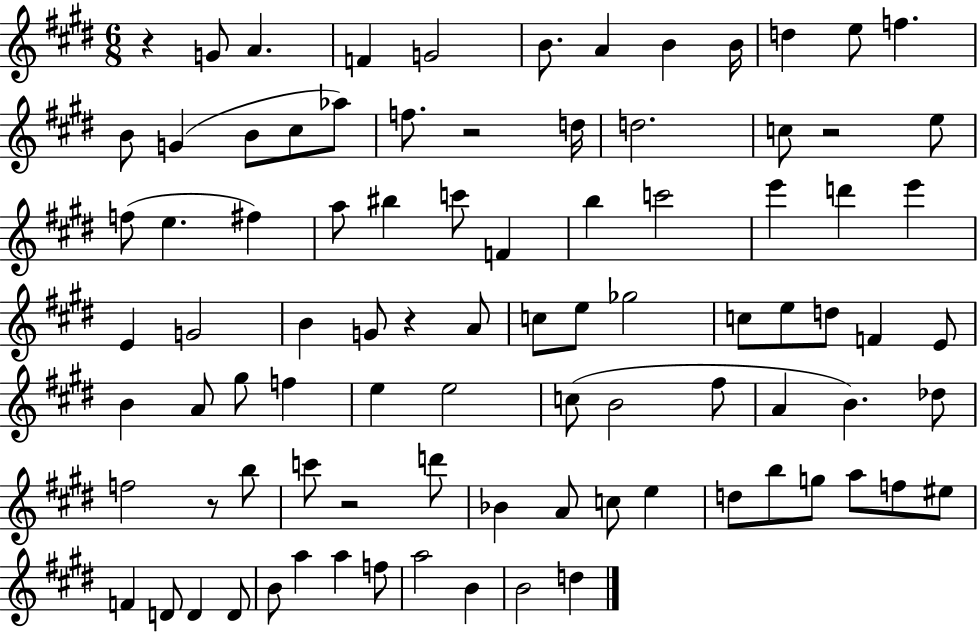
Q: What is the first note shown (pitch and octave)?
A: G4